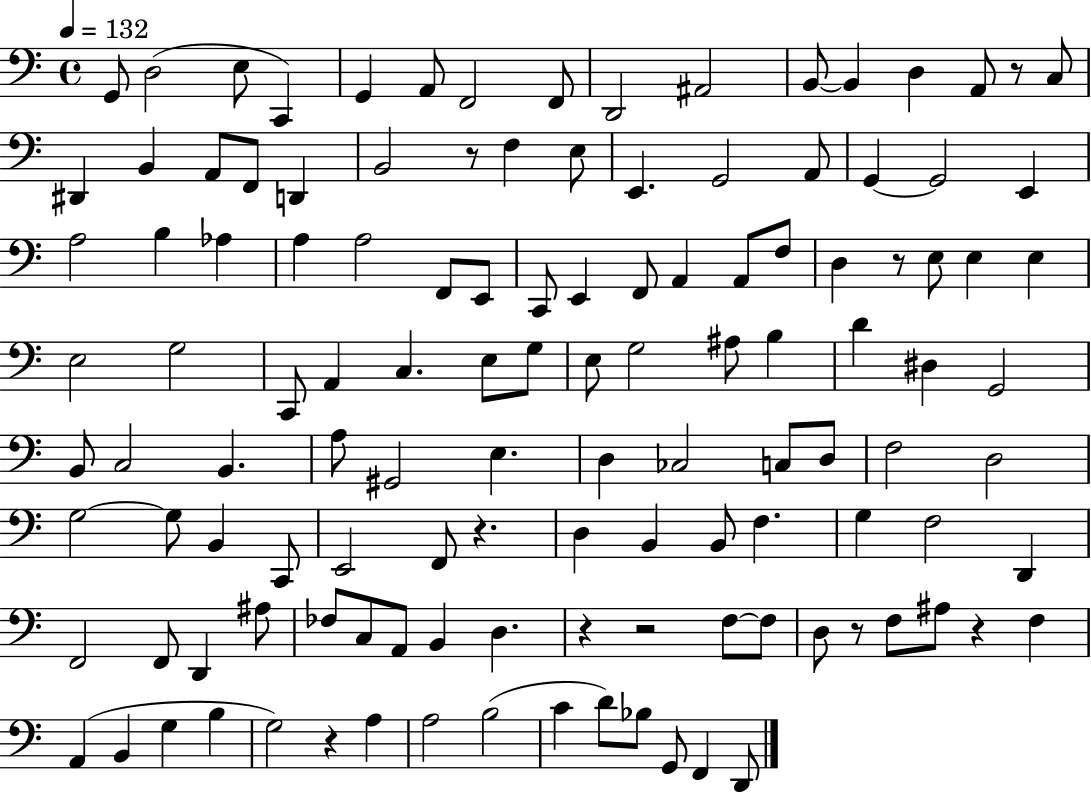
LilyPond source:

{
  \clef bass
  \time 4/4
  \defaultTimeSignature
  \key c \major
  \tempo 4 = 132
  g,8 d2( e8 c,4) | g,4 a,8 f,2 f,8 | d,2 ais,2 | b,8~ b,4 d4 a,8 r8 c8 | \break dis,4 b,4 a,8 f,8 d,4 | b,2 r8 f4 e8 | e,4. g,2 a,8 | g,4~ g,2 e,4 | \break a2 b4 aes4 | a4 a2 f,8 e,8 | c,8 e,4 f,8 a,4 a,8 f8 | d4 r8 e8 e4 e4 | \break e2 g2 | c,8 a,4 c4. e8 g8 | e8 g2 ais8 b4 | d'4 dis4 g,2 | \break b,8 c2 b,4. | a8 gis,2 e4. | d4 ces2 c8 d8 | f2 d2 | \break g2~ g8 b,4 c,8 | e,2 f,8 r4. | d4 b,4 b,8 f4. | g4 f2 d,4 | \break f,2 f,8 d,4 ais8 | fes8 c8 a,8 b,4 d4. | r4 r2 f8~ f8 | d8 r8 f8 ais8 r4 f4 | \break a,4( b,4 g4 b4 | g2) r4 a4 | a2 b2( | c'4 d'8) bes8 g,8 f,4 d,8 | \break \bar "|."
}